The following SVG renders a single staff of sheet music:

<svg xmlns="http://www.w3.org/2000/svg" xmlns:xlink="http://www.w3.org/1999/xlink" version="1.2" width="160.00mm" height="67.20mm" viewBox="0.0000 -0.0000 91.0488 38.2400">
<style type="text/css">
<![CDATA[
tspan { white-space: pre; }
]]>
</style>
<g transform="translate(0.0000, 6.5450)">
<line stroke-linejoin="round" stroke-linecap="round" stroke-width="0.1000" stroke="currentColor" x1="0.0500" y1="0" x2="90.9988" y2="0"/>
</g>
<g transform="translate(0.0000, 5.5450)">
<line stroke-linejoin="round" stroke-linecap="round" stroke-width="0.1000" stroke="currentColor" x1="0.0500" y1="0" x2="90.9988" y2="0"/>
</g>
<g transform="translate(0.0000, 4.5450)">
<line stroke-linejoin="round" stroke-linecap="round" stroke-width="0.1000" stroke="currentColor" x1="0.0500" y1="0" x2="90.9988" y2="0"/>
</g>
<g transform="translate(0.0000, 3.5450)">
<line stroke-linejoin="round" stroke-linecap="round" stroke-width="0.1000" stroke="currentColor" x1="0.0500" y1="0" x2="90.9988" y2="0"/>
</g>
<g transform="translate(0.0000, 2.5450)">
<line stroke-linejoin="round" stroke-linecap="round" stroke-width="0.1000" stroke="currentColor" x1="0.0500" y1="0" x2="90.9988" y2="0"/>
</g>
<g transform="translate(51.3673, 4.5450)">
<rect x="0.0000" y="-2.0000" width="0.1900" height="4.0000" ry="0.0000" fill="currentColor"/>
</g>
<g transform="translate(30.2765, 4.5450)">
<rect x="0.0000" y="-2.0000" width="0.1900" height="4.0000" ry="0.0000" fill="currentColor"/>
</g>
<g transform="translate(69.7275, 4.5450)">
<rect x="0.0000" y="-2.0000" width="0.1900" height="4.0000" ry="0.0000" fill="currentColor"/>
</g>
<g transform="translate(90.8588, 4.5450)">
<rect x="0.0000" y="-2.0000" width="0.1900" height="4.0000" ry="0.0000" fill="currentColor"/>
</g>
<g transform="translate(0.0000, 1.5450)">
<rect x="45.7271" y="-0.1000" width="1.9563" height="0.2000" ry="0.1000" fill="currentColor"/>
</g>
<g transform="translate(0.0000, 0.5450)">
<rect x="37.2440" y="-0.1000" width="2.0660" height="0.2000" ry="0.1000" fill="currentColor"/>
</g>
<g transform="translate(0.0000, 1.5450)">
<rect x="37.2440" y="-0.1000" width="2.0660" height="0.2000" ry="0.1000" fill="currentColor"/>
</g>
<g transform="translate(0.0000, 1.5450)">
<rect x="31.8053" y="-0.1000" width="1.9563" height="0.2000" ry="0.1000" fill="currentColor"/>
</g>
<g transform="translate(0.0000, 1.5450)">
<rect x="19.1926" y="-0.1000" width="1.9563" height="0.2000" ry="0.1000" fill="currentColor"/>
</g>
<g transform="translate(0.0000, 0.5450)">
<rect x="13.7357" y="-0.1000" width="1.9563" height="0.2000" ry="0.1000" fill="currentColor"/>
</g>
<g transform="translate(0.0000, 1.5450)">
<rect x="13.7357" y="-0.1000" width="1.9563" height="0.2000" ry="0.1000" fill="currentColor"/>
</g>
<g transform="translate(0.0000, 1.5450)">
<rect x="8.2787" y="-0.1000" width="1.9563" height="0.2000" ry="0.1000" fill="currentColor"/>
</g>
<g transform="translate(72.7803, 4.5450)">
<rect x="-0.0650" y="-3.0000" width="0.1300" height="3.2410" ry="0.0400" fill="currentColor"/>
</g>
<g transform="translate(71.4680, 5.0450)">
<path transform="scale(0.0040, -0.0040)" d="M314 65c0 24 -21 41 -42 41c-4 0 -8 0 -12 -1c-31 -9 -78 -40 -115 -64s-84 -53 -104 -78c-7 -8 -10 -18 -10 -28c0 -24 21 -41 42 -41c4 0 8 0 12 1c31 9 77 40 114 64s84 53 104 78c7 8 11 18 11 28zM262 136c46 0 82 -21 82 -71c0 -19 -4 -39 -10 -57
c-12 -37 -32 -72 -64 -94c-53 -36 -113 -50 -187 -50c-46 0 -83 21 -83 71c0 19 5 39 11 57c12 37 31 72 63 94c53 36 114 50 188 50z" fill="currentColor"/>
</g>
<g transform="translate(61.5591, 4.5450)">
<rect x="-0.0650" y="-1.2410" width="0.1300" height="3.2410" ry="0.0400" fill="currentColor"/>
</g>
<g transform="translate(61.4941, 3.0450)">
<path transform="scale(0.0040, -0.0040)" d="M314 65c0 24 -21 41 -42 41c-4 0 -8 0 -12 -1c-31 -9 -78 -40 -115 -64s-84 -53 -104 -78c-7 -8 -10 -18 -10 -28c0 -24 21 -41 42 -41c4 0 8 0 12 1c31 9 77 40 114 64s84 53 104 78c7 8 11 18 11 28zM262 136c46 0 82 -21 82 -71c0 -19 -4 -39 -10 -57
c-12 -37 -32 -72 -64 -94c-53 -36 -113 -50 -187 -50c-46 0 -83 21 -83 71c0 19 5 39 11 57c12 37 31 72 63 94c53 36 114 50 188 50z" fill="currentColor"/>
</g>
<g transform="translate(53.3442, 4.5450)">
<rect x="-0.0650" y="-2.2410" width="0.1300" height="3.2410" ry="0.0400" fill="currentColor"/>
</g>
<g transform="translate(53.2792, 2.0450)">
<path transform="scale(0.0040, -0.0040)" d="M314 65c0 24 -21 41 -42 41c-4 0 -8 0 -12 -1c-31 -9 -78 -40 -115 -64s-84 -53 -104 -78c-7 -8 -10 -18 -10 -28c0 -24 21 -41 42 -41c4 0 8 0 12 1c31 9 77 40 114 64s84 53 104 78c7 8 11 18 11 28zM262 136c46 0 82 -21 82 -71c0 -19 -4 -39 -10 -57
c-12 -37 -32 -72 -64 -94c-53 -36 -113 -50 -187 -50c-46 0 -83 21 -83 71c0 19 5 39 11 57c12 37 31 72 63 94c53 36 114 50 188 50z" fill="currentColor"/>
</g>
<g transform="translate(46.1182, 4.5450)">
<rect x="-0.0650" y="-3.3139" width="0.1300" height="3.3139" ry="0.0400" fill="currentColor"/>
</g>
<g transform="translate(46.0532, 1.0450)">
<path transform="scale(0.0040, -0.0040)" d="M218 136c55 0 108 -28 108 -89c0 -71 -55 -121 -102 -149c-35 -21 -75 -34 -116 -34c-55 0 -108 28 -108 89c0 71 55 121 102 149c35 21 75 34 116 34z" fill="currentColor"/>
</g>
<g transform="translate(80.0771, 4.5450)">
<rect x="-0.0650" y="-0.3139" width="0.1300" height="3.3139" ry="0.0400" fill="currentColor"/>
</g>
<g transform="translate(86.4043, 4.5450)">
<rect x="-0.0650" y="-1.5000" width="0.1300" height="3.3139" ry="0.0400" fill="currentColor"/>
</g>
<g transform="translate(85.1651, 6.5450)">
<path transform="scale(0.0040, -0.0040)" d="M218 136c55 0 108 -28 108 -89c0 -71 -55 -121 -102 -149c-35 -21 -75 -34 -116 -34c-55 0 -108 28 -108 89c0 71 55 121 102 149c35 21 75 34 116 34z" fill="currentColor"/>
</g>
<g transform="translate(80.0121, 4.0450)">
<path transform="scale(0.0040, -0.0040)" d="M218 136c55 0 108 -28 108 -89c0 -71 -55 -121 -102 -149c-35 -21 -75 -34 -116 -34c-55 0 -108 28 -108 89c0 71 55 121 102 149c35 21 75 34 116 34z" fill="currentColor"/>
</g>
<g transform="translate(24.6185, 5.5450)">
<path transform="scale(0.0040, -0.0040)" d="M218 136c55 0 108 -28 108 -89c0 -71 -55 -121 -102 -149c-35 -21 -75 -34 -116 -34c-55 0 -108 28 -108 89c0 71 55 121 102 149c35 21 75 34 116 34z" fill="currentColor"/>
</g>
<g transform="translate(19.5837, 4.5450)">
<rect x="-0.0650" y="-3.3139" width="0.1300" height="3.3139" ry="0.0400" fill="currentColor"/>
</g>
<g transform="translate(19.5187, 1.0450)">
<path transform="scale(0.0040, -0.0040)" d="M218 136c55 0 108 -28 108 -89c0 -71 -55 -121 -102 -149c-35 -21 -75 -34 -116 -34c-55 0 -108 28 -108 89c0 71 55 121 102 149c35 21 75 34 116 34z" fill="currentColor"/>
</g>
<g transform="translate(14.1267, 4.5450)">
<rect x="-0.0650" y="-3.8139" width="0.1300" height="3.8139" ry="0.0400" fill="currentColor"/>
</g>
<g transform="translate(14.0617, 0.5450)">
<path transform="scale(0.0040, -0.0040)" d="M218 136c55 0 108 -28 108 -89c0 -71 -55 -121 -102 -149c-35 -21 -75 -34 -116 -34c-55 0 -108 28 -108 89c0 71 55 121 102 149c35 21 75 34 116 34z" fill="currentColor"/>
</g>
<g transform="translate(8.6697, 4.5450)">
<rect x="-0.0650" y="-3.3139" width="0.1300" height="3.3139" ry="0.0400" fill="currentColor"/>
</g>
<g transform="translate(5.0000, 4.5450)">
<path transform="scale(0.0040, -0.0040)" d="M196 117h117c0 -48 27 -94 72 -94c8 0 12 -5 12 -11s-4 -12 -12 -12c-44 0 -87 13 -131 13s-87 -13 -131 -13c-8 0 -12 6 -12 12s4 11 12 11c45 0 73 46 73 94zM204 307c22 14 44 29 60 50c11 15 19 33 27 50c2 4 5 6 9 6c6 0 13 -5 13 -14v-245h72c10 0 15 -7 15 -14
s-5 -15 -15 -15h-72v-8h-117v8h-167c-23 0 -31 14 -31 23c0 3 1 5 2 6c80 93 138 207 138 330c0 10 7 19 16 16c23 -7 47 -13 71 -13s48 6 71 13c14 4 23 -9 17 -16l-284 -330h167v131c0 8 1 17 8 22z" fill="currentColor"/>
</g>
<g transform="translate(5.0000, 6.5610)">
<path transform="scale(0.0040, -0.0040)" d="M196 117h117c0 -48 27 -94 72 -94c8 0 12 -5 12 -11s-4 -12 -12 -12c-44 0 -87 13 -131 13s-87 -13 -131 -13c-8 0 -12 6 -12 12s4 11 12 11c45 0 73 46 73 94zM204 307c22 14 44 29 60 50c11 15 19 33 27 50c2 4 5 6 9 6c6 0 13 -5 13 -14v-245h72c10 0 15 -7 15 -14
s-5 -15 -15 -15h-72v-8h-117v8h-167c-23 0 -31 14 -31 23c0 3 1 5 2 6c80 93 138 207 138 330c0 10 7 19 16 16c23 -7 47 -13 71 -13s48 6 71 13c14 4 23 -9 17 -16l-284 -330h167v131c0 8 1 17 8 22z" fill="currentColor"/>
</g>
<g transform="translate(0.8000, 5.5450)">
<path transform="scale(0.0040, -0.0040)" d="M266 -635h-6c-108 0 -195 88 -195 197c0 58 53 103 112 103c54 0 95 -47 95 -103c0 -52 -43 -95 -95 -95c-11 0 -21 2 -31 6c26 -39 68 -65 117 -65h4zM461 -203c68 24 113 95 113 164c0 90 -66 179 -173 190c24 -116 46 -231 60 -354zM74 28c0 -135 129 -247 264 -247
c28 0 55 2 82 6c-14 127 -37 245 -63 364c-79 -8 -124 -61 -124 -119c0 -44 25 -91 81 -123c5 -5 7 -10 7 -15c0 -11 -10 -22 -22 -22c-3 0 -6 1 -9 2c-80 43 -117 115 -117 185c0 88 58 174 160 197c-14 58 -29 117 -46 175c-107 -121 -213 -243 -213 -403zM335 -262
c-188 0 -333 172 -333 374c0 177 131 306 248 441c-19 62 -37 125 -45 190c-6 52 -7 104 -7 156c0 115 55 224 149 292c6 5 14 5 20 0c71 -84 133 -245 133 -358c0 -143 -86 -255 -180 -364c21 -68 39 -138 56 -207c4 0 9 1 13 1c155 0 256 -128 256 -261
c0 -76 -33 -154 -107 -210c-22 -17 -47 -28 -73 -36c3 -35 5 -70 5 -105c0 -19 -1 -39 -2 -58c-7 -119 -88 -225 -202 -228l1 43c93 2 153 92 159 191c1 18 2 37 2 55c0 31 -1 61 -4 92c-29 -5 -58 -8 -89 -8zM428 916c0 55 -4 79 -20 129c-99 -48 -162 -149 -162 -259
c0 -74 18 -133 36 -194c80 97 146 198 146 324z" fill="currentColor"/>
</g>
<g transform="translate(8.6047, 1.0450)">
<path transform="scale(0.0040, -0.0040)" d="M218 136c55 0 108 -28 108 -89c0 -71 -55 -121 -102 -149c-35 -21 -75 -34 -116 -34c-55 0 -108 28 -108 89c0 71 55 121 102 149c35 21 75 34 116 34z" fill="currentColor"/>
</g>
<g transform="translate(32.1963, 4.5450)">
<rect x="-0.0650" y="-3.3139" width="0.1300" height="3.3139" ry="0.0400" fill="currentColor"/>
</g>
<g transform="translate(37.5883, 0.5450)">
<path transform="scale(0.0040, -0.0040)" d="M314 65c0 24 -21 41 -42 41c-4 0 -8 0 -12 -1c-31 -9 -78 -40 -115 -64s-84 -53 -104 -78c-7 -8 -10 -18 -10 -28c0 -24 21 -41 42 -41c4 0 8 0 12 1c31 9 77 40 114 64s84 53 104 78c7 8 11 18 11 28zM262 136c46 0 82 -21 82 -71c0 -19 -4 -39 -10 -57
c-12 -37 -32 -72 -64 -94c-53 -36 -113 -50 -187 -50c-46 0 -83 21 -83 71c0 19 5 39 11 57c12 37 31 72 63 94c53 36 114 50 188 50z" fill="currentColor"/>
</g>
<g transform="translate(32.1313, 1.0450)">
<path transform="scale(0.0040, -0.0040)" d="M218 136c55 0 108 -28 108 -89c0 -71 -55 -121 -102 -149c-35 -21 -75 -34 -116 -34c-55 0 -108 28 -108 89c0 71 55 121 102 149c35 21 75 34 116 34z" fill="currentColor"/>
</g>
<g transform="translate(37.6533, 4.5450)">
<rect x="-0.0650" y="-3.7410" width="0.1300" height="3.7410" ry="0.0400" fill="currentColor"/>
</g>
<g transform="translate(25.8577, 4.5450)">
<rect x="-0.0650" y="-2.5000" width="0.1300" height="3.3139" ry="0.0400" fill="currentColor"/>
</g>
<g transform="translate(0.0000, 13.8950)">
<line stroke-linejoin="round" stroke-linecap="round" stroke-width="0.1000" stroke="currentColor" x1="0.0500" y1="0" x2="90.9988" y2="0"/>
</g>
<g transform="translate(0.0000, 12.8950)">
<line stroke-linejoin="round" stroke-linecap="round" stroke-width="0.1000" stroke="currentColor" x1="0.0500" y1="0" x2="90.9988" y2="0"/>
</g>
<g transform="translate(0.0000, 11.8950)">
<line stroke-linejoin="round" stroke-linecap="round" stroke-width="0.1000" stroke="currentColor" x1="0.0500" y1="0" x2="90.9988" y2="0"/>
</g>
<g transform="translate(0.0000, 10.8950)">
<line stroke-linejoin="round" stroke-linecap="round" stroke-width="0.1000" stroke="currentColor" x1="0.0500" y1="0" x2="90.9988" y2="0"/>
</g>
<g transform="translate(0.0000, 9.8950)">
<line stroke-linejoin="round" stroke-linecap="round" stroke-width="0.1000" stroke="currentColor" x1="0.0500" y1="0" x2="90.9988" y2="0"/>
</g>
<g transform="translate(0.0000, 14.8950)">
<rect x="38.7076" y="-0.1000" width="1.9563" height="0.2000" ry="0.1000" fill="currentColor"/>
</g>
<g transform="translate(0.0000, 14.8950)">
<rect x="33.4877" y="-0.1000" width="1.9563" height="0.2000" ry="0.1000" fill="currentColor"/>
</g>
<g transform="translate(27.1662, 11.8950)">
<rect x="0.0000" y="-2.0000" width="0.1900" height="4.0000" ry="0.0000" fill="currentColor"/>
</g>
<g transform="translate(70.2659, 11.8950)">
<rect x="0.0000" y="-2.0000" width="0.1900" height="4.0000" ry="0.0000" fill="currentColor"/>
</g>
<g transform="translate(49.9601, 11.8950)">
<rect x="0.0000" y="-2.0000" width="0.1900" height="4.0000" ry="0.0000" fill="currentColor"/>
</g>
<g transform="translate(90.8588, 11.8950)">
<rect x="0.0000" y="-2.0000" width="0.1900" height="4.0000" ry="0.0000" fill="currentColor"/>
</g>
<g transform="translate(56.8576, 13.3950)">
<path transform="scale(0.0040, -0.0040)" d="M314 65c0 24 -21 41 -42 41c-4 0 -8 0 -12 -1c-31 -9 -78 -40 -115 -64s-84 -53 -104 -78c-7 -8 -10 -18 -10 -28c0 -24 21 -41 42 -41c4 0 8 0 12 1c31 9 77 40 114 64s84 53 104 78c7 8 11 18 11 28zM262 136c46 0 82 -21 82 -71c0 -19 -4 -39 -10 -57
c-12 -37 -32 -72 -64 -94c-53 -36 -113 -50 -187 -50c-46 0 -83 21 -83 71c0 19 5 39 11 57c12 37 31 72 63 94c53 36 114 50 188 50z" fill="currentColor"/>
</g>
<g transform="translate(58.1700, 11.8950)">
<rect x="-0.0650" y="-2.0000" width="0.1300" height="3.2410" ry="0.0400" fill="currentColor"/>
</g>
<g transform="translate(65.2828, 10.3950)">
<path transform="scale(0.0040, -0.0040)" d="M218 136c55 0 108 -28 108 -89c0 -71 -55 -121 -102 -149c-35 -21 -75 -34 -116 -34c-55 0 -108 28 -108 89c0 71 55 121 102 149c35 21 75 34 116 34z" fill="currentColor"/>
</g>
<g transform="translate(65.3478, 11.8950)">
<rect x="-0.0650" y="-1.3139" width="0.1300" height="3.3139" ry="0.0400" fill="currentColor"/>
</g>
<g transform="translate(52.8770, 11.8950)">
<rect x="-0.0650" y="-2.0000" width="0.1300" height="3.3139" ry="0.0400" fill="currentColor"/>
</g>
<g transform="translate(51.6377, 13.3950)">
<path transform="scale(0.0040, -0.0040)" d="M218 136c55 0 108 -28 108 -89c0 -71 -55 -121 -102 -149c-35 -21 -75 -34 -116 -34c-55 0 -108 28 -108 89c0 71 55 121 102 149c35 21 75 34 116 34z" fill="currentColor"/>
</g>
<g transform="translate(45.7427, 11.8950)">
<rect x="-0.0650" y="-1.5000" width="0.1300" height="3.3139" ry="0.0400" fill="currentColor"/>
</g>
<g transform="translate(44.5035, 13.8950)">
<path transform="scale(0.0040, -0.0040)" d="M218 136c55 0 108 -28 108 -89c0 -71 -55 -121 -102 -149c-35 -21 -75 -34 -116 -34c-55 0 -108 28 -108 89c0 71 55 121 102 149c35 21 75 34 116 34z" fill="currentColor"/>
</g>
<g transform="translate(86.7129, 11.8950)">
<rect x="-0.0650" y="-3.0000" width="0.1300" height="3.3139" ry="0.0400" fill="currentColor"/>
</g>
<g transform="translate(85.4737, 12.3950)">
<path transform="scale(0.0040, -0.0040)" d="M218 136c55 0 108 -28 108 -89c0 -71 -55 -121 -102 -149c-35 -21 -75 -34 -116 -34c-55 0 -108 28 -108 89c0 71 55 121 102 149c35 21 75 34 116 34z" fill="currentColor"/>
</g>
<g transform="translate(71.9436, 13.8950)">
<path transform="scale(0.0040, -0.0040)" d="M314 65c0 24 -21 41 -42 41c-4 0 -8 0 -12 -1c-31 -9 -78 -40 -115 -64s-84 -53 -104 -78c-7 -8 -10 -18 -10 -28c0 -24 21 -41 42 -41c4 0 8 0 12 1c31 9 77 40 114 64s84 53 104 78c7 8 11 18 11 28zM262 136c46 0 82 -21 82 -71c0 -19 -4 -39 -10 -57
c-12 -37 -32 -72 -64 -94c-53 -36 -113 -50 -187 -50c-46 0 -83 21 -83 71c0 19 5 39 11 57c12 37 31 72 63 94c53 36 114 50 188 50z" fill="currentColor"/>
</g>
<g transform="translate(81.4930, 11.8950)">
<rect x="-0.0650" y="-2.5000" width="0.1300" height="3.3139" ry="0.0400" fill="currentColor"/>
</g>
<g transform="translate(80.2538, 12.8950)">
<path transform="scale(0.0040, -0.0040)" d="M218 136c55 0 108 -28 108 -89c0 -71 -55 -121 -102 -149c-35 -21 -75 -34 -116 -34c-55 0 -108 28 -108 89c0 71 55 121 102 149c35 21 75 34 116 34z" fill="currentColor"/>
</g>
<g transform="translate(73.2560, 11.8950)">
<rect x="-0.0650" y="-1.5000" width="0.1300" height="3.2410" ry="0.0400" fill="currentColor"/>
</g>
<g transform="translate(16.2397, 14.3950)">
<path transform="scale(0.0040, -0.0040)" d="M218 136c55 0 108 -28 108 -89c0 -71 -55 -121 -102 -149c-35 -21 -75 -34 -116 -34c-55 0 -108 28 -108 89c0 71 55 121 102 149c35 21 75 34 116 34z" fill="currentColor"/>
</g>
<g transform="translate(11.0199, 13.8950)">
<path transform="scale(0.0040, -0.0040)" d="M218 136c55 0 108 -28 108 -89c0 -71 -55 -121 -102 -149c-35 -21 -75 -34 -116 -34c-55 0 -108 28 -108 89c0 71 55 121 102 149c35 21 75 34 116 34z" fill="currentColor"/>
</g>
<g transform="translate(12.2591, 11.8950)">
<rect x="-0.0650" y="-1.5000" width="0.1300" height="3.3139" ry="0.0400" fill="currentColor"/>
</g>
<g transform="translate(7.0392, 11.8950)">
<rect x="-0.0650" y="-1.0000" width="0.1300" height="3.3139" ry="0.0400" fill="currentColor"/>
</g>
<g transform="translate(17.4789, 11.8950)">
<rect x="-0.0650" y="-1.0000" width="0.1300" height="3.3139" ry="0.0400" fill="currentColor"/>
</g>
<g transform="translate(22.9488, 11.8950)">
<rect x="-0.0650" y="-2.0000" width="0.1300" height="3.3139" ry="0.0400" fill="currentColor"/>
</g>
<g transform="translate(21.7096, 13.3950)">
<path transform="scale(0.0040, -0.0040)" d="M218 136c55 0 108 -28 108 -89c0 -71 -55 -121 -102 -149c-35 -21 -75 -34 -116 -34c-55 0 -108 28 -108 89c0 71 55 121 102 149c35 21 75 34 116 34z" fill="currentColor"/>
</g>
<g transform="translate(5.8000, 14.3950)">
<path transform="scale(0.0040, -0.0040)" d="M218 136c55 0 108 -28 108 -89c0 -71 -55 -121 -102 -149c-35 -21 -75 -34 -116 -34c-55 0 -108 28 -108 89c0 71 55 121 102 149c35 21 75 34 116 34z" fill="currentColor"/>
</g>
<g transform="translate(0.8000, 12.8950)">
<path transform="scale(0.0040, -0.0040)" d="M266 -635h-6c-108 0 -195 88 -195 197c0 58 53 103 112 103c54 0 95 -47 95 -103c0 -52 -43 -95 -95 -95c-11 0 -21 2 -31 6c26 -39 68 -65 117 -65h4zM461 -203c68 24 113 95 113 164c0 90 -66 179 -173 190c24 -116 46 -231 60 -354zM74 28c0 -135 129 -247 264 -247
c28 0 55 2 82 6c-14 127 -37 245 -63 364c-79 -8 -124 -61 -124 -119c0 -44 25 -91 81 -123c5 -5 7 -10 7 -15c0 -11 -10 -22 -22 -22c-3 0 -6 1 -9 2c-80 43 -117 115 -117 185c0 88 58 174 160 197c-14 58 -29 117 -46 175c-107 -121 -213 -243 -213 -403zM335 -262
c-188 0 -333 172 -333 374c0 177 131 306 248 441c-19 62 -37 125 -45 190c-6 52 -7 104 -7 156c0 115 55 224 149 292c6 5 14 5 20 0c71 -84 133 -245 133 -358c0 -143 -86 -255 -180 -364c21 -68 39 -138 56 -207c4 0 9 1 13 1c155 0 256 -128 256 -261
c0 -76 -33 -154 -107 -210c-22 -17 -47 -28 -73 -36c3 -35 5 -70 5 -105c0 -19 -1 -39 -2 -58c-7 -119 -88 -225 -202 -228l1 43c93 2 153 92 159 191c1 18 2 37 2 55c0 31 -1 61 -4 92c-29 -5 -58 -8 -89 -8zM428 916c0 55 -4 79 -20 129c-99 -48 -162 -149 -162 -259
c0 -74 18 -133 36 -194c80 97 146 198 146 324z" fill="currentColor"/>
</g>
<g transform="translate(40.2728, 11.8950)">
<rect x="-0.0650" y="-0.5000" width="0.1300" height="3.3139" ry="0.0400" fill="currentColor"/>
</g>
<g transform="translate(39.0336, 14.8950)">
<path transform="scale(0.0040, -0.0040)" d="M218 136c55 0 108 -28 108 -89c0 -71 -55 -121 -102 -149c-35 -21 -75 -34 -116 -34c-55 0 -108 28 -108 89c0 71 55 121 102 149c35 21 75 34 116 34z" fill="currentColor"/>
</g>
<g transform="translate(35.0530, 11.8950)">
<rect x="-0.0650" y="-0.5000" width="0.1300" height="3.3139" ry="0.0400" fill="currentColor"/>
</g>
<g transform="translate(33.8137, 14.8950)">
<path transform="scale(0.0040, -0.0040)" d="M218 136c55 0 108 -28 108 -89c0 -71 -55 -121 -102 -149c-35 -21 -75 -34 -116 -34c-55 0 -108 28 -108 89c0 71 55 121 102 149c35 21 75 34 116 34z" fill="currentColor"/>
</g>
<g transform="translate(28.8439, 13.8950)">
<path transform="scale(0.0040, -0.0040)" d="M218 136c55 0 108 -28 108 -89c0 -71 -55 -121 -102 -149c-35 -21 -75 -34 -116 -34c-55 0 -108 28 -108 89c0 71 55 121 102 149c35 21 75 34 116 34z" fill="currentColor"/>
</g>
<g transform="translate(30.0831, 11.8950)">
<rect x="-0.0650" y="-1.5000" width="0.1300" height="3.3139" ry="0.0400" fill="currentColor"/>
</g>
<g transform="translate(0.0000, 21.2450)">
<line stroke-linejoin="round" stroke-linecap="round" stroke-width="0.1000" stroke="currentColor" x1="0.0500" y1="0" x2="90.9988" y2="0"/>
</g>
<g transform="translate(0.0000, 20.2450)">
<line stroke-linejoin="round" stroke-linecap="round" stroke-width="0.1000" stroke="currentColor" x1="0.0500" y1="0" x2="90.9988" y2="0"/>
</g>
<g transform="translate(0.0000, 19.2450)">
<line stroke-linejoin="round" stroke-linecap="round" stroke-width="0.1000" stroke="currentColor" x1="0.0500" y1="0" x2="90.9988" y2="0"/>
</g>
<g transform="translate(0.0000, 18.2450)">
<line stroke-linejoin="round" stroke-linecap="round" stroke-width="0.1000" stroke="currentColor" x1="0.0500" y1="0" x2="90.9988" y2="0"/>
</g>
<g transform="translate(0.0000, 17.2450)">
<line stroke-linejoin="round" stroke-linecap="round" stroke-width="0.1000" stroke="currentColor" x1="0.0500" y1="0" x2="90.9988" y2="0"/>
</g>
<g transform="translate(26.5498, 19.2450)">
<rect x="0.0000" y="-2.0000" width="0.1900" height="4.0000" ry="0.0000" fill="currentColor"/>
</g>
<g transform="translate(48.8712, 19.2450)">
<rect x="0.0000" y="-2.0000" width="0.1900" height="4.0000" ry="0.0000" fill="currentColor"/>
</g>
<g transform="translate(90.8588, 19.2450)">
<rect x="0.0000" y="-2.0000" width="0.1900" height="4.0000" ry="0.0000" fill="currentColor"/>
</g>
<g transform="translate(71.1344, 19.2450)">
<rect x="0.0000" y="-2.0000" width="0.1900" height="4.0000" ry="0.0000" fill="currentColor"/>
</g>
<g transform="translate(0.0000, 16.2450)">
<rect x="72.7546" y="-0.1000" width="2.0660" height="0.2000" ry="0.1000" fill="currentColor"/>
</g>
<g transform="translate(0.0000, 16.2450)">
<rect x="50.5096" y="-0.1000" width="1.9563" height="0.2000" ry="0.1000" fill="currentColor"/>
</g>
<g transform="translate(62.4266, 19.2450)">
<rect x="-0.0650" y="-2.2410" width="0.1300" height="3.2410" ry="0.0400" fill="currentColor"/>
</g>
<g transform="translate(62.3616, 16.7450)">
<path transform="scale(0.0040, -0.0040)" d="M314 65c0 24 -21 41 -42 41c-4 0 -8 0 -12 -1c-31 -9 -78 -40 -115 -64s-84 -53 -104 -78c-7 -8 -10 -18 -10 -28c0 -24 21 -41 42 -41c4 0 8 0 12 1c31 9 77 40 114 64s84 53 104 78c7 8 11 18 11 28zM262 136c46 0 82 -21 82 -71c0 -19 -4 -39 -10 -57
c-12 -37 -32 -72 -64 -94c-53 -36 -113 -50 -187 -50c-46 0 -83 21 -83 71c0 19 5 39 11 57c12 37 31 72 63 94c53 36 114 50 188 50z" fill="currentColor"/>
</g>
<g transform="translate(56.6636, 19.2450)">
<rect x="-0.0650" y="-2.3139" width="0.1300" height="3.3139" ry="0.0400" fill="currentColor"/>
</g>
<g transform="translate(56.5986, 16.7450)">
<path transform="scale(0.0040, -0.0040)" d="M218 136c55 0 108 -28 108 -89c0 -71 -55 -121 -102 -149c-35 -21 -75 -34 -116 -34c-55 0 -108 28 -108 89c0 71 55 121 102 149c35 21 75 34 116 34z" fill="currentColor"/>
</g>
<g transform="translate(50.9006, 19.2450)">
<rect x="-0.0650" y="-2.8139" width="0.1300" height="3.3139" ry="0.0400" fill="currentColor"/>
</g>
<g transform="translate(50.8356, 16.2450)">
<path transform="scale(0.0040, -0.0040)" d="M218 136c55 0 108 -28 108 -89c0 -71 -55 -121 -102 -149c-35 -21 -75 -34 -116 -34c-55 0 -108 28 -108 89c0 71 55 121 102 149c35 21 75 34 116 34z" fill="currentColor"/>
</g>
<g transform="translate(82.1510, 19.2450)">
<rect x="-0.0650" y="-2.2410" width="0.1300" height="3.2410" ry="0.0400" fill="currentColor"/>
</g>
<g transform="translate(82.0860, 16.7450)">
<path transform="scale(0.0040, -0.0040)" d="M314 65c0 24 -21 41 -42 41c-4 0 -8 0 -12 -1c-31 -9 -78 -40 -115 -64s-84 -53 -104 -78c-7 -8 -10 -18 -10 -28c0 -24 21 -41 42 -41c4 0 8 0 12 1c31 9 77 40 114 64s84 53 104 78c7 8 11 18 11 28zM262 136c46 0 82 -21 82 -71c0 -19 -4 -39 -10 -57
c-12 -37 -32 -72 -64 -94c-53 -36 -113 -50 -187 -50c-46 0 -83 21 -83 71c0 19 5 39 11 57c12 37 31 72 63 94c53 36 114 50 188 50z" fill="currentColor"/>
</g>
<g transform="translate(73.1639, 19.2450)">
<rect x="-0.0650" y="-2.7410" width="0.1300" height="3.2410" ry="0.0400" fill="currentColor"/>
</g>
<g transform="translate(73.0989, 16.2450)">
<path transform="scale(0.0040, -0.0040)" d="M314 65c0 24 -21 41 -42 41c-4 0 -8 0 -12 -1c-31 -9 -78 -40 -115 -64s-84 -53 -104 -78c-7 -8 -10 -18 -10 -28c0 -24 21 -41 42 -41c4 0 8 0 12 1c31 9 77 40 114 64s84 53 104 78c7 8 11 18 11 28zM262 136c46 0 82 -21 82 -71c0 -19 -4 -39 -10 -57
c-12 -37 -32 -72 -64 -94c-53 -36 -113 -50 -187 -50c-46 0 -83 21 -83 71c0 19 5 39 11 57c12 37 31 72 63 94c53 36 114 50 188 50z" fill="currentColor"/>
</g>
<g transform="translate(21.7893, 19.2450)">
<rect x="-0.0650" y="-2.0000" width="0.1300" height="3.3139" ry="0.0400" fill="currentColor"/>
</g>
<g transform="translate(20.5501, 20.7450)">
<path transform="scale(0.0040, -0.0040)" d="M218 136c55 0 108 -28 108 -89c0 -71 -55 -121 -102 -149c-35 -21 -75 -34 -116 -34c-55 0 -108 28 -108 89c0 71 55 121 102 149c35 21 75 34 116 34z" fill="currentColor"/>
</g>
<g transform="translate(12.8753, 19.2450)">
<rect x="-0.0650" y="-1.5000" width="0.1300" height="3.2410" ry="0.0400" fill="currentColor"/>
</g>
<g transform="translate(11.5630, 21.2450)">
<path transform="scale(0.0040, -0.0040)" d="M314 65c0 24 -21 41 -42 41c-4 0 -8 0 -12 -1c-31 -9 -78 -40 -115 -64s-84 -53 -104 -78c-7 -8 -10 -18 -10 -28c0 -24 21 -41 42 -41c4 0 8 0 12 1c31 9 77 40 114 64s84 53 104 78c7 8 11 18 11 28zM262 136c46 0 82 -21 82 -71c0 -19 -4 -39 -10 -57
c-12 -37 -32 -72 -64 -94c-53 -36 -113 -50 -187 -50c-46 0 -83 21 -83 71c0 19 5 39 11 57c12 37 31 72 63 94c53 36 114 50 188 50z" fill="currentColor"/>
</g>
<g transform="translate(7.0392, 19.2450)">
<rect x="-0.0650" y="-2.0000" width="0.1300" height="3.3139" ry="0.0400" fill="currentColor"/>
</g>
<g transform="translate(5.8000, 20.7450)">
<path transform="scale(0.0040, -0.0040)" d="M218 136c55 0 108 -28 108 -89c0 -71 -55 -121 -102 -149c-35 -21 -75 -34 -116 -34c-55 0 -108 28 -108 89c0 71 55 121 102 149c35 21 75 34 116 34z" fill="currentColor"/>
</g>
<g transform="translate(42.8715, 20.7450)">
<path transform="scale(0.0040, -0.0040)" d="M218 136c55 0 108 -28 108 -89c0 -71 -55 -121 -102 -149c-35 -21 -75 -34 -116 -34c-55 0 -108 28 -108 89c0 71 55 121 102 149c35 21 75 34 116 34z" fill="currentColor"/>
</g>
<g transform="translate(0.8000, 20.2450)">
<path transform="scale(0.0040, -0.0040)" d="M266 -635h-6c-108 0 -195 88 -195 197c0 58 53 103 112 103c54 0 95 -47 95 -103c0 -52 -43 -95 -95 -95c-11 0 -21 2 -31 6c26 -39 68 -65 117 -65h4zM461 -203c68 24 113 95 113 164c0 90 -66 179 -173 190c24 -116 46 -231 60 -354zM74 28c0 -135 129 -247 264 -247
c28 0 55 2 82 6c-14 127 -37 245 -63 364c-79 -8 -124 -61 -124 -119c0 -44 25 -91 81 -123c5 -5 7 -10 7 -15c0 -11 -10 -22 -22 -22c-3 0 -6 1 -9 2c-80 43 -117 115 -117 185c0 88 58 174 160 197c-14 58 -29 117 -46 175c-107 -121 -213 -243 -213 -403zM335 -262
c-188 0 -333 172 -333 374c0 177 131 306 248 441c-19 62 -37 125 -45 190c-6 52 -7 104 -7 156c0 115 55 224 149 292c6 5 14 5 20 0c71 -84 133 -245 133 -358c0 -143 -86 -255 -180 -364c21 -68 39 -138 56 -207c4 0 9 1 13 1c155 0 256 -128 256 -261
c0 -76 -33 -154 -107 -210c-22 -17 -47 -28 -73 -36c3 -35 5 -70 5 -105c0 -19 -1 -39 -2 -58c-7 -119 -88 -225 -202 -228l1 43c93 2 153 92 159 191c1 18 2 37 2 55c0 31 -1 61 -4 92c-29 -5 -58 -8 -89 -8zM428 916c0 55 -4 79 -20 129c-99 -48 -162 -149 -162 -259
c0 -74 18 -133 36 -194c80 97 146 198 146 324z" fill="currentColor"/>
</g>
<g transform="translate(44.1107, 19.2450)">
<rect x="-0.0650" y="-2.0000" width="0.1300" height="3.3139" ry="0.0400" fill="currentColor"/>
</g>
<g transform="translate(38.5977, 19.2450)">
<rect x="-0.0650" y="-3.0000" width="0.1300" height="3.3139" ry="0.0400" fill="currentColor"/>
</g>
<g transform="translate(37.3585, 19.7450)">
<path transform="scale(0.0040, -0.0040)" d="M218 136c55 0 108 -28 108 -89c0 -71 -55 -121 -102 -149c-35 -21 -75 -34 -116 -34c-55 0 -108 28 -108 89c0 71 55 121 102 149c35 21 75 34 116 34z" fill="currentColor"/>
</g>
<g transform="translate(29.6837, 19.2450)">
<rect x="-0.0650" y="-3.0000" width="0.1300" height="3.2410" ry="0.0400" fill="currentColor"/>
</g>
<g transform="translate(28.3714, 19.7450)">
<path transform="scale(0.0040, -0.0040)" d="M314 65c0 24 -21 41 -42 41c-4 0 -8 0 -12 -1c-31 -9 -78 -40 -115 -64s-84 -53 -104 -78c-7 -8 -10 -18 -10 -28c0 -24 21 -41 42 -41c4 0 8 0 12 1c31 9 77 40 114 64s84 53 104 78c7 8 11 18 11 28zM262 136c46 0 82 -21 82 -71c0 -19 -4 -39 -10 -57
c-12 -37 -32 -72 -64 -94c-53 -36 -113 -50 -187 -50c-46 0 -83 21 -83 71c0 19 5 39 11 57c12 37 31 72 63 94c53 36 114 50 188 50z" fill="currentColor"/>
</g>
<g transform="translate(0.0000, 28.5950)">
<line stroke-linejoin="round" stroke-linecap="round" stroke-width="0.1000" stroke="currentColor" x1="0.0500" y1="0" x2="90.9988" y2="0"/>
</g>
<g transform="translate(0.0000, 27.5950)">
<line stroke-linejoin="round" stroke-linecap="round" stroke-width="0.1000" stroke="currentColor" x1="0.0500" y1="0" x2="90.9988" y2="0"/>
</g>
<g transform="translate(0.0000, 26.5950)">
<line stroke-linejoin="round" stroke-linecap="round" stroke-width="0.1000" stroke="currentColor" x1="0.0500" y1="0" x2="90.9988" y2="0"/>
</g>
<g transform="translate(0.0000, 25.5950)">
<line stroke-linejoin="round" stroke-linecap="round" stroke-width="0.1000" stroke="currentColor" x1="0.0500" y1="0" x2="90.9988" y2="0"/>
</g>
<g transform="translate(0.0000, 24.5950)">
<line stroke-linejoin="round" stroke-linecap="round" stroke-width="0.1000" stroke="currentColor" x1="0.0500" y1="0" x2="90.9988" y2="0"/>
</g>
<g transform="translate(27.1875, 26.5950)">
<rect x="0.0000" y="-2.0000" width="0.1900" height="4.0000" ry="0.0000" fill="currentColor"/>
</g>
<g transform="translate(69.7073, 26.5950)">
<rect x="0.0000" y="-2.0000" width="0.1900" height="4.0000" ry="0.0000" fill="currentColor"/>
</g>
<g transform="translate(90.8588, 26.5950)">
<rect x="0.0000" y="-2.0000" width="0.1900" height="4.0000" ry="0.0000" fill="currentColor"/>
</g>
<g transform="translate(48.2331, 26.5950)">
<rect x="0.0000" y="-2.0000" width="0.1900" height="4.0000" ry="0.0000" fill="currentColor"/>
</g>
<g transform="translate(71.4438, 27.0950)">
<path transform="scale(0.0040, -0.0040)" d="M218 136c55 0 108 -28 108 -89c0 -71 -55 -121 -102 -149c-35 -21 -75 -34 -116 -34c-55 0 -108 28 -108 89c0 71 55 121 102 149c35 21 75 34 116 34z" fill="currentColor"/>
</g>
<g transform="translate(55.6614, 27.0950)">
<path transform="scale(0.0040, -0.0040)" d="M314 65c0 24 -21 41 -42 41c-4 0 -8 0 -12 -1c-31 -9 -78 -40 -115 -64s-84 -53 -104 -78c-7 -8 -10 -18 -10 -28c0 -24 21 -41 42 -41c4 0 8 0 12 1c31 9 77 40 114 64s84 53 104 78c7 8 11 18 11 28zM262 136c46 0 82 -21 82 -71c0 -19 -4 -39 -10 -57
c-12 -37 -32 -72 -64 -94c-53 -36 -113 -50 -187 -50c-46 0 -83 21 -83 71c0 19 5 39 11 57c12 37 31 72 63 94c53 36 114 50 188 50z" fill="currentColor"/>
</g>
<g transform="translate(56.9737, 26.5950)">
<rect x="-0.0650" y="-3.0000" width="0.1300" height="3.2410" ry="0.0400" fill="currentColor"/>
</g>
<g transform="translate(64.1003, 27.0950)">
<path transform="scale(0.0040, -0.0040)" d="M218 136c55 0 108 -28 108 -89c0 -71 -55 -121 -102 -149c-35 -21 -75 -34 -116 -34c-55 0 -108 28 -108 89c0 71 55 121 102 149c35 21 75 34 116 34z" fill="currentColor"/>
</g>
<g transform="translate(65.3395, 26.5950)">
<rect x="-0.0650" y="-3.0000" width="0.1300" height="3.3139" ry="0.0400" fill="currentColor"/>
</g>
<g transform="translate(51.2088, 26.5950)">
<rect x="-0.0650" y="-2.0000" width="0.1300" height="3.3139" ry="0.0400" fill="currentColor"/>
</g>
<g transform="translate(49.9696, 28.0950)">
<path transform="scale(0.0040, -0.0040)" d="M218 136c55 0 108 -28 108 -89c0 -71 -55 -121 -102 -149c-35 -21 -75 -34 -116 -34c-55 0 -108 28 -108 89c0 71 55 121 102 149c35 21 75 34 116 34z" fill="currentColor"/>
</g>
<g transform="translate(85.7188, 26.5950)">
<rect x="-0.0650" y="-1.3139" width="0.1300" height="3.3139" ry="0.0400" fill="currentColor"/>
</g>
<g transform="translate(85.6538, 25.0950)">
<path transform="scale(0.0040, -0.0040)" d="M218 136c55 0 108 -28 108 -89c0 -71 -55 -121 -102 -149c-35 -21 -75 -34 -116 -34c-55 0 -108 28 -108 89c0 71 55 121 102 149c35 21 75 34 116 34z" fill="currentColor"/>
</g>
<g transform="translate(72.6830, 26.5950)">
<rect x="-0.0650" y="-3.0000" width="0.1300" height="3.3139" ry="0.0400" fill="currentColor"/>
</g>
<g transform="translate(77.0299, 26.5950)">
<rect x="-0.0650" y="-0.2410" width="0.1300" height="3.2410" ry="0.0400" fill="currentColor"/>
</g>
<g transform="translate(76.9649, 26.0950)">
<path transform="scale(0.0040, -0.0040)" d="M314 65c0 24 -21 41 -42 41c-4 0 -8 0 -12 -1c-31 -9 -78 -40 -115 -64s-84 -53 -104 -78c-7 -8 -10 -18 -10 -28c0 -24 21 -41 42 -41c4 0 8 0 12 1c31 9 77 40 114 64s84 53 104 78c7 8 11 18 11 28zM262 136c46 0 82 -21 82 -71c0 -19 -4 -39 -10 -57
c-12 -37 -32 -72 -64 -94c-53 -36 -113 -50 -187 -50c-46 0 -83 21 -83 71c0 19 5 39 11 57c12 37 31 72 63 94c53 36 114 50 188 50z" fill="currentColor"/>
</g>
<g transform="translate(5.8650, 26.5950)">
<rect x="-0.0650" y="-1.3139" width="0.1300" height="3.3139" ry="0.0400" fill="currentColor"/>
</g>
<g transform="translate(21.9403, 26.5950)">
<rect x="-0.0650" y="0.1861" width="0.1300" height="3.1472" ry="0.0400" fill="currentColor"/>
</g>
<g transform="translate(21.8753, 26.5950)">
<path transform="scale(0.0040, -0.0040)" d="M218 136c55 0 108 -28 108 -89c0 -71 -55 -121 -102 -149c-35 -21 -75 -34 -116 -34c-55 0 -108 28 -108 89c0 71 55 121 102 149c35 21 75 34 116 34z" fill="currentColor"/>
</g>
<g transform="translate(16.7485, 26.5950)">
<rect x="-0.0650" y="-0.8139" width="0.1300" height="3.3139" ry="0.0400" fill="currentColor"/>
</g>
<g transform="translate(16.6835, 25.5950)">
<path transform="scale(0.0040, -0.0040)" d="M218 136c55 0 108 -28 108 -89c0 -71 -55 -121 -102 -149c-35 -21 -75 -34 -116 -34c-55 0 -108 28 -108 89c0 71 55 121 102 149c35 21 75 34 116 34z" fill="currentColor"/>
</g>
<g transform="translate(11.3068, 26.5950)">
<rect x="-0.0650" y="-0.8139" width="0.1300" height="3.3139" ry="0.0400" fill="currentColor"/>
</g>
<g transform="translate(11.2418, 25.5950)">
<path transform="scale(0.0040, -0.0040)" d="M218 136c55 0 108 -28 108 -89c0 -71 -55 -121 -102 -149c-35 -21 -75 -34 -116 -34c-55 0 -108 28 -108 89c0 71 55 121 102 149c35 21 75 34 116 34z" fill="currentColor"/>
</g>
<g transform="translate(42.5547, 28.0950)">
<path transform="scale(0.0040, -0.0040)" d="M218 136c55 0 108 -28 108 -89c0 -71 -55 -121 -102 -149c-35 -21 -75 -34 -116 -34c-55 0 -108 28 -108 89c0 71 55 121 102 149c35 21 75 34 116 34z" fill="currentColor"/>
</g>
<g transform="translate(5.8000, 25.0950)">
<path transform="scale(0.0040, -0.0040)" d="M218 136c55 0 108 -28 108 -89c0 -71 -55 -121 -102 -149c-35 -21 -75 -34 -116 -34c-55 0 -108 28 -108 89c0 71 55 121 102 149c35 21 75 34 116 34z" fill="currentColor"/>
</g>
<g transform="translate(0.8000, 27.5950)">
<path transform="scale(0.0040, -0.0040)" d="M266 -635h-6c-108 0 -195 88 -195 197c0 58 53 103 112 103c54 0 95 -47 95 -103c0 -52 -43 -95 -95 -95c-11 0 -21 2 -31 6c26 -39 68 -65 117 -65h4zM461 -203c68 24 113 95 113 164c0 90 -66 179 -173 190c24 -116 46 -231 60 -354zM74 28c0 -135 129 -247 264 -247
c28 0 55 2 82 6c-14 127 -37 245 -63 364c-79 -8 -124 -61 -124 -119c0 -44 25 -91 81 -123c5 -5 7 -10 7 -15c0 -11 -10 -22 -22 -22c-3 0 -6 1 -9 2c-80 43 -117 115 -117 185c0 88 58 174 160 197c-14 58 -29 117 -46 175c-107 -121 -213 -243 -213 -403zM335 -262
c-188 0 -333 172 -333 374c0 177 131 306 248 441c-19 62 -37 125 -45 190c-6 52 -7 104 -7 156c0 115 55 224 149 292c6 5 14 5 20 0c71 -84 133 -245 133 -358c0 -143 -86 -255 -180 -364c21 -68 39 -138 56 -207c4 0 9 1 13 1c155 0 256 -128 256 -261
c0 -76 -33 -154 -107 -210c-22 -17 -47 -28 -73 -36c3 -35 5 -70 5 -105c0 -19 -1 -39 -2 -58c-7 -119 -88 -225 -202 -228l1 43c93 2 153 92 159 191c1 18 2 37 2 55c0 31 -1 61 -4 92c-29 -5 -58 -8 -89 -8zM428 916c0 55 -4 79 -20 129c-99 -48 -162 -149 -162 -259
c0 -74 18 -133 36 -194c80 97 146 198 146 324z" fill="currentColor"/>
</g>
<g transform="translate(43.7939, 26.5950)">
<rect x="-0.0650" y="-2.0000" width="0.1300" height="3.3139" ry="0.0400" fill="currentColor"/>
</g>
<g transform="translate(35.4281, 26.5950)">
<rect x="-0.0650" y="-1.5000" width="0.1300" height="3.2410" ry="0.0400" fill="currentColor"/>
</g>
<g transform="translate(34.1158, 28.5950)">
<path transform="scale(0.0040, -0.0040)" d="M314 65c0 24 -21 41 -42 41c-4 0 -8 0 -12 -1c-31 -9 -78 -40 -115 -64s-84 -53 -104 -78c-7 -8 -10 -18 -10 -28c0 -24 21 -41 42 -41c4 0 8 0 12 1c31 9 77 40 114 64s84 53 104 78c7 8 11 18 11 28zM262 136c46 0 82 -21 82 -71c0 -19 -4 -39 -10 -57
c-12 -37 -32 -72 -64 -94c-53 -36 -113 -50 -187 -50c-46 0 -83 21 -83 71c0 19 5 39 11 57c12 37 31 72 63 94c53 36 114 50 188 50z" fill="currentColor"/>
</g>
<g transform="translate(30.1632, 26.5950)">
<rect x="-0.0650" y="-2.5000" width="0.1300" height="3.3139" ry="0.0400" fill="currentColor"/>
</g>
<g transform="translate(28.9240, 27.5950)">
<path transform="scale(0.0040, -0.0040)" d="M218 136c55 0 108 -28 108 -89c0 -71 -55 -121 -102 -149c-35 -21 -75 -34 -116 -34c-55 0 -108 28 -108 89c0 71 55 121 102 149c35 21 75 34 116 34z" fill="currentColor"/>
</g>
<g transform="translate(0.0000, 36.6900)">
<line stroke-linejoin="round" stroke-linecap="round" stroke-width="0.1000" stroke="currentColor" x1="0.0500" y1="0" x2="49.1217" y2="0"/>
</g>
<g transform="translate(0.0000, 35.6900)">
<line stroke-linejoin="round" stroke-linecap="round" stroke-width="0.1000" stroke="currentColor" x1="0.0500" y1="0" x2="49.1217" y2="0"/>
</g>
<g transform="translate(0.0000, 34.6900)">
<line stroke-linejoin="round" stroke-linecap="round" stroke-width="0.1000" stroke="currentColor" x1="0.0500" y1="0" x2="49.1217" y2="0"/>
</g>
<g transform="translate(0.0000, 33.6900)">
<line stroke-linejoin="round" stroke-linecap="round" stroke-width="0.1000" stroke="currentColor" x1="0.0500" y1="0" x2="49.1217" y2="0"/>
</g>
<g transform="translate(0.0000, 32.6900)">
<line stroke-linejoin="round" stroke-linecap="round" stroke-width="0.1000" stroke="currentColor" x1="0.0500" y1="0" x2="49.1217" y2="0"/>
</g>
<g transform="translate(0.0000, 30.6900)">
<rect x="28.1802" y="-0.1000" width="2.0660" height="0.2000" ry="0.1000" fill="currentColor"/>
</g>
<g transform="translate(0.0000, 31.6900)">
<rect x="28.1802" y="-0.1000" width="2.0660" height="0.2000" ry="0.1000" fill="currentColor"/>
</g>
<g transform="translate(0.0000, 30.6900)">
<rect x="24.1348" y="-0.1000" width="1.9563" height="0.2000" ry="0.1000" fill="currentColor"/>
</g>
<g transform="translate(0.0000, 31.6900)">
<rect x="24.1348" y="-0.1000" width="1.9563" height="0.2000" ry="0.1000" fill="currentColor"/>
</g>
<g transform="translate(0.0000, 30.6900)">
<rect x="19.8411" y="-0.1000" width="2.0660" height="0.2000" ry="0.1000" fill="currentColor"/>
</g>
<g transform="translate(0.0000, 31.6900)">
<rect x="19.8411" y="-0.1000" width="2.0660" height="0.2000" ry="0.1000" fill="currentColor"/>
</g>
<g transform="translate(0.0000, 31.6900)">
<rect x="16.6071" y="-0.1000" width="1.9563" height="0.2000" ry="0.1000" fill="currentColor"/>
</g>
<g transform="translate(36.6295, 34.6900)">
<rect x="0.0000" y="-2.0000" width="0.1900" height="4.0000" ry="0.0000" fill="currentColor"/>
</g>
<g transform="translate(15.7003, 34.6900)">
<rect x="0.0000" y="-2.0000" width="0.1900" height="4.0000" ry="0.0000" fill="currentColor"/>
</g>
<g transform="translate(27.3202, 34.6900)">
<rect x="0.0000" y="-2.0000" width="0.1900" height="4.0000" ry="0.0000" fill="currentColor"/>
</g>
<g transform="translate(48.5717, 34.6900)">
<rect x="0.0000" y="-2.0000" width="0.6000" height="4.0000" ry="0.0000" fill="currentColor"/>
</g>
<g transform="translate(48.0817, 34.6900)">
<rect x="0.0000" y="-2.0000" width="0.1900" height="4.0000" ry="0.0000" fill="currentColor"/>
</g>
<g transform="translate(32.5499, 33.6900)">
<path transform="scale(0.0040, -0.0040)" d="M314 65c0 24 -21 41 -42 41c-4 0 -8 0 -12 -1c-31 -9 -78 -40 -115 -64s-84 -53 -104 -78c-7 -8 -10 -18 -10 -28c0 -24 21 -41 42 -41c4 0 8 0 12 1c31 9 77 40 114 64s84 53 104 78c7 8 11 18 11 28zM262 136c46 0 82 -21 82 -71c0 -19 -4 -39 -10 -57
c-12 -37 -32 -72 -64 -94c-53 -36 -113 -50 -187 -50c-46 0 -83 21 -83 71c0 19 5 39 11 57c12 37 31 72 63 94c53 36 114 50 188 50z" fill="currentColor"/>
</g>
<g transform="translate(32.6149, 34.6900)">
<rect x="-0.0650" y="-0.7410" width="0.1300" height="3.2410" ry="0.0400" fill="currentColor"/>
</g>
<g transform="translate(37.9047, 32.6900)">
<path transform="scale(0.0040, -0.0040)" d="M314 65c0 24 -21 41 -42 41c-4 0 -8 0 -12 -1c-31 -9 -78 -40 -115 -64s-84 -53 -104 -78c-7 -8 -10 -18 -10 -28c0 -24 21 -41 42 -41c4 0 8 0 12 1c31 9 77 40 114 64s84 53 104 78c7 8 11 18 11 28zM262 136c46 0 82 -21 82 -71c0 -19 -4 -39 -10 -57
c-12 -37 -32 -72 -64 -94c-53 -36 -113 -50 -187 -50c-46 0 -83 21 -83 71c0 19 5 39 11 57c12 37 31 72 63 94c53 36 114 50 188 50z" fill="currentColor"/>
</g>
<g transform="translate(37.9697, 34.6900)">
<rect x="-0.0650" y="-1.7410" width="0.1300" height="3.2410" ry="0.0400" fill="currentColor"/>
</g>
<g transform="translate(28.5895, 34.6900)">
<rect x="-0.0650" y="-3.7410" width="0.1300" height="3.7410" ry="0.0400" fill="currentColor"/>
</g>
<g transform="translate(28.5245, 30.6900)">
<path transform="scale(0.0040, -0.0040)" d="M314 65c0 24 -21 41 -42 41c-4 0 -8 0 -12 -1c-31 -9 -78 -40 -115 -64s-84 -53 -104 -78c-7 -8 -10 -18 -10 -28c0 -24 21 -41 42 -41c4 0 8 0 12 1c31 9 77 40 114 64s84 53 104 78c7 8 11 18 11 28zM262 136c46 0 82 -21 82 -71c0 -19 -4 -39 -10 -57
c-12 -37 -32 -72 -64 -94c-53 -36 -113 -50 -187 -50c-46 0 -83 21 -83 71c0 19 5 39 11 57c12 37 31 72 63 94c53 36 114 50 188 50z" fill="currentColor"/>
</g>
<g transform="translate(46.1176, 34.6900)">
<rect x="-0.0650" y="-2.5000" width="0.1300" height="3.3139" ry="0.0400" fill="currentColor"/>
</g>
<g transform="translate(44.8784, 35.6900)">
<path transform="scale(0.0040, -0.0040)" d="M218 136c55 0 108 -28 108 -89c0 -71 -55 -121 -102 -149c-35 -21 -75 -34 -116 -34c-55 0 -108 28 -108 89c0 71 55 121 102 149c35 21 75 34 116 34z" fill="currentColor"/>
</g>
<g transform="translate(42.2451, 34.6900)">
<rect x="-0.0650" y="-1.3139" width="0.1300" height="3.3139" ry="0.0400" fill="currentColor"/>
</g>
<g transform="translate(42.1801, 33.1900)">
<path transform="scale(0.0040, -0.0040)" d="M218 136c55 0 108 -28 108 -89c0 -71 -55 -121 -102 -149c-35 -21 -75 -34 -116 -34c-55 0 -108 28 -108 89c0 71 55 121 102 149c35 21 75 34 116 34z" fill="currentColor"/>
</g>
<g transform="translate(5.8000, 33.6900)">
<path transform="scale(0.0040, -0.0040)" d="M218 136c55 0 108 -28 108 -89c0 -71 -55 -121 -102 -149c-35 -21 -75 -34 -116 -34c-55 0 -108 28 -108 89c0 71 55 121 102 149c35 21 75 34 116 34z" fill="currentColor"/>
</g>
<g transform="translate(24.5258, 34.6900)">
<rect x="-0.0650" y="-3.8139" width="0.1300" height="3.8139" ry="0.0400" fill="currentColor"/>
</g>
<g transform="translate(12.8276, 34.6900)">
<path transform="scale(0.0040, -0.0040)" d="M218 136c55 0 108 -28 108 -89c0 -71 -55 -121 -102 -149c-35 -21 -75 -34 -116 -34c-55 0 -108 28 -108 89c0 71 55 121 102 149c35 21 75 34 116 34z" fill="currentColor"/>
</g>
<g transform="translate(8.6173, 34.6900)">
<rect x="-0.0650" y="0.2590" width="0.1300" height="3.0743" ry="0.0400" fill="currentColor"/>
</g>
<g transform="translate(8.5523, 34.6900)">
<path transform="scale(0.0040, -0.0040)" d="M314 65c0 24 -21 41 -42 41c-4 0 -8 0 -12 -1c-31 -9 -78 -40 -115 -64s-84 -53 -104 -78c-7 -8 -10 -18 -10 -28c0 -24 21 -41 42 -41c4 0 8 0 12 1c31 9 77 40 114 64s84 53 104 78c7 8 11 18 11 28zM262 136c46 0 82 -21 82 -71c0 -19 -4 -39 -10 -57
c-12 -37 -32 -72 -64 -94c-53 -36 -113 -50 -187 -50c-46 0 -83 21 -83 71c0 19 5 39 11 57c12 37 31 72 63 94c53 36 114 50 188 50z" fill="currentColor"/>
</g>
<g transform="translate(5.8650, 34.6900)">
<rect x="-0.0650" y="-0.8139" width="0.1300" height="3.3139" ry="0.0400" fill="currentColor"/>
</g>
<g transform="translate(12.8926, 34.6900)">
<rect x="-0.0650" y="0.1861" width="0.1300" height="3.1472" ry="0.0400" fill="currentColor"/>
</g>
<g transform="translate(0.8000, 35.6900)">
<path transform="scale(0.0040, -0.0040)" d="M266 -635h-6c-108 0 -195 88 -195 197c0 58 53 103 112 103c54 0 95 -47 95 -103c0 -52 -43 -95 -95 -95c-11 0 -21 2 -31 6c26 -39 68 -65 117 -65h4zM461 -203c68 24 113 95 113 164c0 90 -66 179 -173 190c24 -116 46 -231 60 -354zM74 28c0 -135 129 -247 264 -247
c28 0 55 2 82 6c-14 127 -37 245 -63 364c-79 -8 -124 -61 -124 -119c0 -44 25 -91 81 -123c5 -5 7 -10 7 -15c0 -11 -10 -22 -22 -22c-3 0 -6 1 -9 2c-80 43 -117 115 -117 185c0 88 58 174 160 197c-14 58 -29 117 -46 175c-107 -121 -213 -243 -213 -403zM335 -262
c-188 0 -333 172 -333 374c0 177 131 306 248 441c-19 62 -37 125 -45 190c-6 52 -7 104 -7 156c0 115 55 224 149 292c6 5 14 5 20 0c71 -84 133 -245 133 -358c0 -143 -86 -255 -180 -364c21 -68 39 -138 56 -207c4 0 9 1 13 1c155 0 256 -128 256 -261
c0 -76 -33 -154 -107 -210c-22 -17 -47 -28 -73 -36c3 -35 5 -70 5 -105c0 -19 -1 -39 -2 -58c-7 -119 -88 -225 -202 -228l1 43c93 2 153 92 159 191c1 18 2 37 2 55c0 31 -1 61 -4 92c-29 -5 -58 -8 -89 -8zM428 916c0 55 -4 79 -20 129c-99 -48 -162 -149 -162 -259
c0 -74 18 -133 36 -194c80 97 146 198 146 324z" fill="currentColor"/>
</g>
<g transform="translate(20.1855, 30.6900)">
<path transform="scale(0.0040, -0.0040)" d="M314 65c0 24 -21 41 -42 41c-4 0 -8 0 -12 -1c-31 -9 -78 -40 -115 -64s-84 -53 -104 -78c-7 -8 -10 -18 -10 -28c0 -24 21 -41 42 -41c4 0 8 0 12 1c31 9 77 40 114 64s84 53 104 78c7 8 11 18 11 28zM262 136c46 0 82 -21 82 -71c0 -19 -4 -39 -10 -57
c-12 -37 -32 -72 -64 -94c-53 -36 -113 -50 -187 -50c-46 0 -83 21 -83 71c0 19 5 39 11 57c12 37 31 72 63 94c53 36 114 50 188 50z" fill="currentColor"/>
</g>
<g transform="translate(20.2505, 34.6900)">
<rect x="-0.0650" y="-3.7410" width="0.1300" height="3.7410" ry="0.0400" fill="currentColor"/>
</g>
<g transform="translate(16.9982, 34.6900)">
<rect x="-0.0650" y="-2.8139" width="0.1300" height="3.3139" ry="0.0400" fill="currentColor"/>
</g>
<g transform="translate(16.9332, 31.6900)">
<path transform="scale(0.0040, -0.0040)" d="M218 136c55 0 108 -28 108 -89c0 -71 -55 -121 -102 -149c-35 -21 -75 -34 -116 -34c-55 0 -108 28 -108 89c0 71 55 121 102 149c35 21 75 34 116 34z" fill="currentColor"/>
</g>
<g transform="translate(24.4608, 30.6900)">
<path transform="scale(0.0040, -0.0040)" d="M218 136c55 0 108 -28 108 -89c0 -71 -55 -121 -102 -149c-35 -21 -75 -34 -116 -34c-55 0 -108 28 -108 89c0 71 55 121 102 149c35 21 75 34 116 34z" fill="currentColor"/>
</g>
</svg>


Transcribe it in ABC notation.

X:1
T:
M:4/4
L:1/8
K:C
b2 c'2 b2 G2 | b2 c'4 b2 | g4 e4 | A4 c2 E2 |
D2 E2 D2 F2 | E2 C2 C2 E2 | F2 F4 e2 | E4 G2 A2 |
F2 E4 F2 | A4 A2 F2 | a2 g2 g4 | a4 g4 |
e2 d2 d2 B2 | G2 E4 F2 | F2 A4 A2 | A2 c4 e2 |
d2 B4 B2 | a2 c'4 c'2 | c'4 d4 | f4 e2 G2 |]